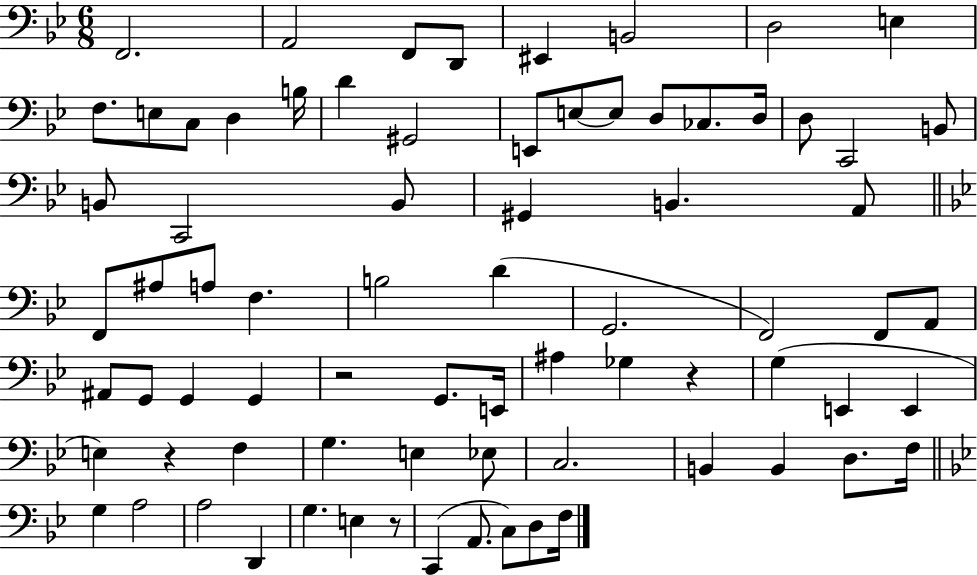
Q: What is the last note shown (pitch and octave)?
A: F3